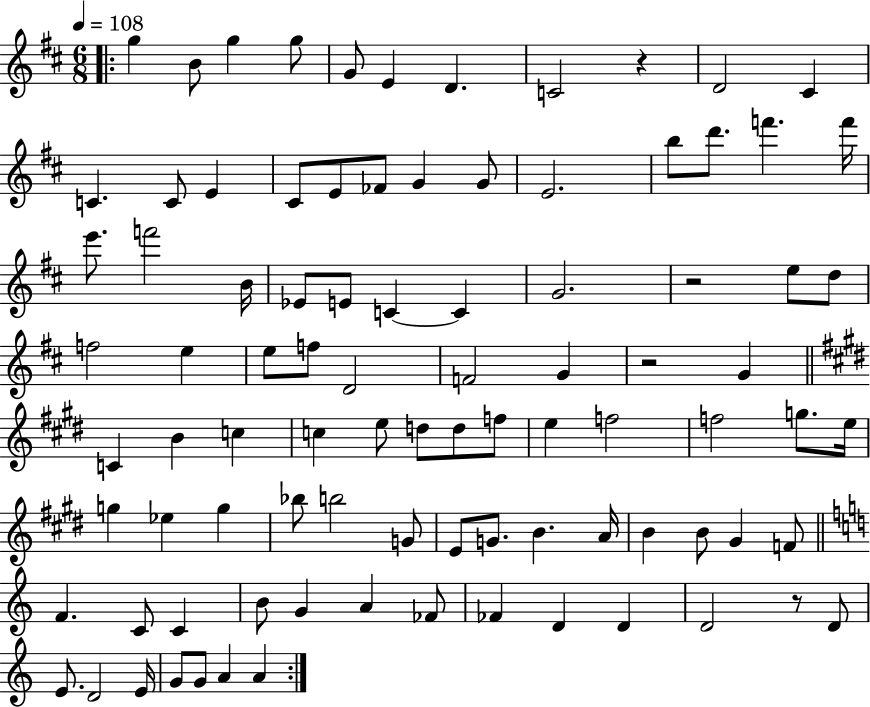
X:1
T:
M:6/8
L:1/8
Q:1/4=108
K:D
|: g2 B g2 g | G E2 D3 | =C4 z2 | D4 C2 |
=C3 =C E2 | C E _F G2 G | E6 | b d'3/2 =f'3 =f'/2 |
e'3/2 =f'4 B/2 | _E =E =C2- =C2 | G6 | z4 e d |
=f4 e2 | e =f D4 | =F4 G2 | z4 G2 ||
K:E
=C2 B2 =c2 | =c2 e =d =d =f | e2 =f4 | =f4 =g3/2 e/2 |
=g2 _e2 =g2 | _b =b4 =G | E =G3/2 B3 A/2 | B2 B G2 =F ||
K:C
F3 C C2 | B G2 A2 _F | _F2 D2 D2 | D4 z D |
E3/2 D4 E/2 | G G A2 A2 :|